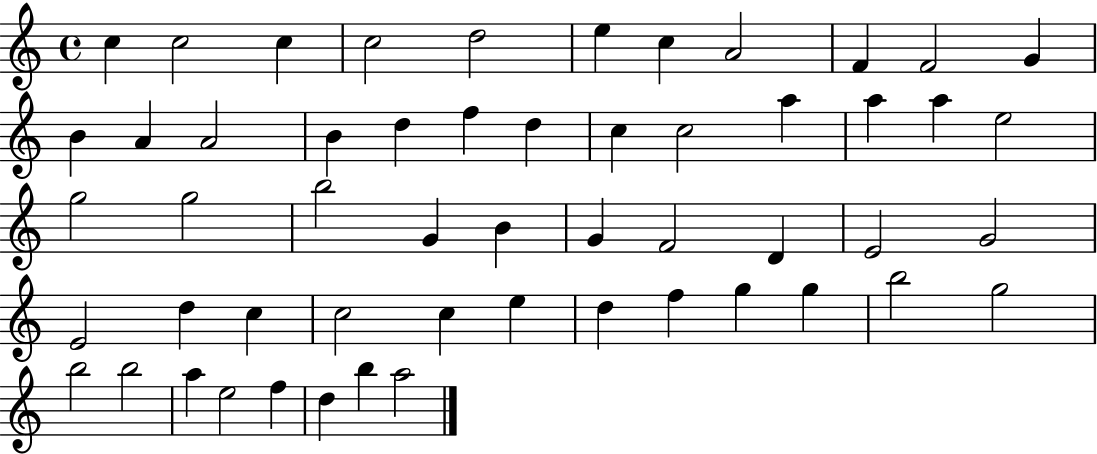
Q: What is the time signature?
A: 4/4